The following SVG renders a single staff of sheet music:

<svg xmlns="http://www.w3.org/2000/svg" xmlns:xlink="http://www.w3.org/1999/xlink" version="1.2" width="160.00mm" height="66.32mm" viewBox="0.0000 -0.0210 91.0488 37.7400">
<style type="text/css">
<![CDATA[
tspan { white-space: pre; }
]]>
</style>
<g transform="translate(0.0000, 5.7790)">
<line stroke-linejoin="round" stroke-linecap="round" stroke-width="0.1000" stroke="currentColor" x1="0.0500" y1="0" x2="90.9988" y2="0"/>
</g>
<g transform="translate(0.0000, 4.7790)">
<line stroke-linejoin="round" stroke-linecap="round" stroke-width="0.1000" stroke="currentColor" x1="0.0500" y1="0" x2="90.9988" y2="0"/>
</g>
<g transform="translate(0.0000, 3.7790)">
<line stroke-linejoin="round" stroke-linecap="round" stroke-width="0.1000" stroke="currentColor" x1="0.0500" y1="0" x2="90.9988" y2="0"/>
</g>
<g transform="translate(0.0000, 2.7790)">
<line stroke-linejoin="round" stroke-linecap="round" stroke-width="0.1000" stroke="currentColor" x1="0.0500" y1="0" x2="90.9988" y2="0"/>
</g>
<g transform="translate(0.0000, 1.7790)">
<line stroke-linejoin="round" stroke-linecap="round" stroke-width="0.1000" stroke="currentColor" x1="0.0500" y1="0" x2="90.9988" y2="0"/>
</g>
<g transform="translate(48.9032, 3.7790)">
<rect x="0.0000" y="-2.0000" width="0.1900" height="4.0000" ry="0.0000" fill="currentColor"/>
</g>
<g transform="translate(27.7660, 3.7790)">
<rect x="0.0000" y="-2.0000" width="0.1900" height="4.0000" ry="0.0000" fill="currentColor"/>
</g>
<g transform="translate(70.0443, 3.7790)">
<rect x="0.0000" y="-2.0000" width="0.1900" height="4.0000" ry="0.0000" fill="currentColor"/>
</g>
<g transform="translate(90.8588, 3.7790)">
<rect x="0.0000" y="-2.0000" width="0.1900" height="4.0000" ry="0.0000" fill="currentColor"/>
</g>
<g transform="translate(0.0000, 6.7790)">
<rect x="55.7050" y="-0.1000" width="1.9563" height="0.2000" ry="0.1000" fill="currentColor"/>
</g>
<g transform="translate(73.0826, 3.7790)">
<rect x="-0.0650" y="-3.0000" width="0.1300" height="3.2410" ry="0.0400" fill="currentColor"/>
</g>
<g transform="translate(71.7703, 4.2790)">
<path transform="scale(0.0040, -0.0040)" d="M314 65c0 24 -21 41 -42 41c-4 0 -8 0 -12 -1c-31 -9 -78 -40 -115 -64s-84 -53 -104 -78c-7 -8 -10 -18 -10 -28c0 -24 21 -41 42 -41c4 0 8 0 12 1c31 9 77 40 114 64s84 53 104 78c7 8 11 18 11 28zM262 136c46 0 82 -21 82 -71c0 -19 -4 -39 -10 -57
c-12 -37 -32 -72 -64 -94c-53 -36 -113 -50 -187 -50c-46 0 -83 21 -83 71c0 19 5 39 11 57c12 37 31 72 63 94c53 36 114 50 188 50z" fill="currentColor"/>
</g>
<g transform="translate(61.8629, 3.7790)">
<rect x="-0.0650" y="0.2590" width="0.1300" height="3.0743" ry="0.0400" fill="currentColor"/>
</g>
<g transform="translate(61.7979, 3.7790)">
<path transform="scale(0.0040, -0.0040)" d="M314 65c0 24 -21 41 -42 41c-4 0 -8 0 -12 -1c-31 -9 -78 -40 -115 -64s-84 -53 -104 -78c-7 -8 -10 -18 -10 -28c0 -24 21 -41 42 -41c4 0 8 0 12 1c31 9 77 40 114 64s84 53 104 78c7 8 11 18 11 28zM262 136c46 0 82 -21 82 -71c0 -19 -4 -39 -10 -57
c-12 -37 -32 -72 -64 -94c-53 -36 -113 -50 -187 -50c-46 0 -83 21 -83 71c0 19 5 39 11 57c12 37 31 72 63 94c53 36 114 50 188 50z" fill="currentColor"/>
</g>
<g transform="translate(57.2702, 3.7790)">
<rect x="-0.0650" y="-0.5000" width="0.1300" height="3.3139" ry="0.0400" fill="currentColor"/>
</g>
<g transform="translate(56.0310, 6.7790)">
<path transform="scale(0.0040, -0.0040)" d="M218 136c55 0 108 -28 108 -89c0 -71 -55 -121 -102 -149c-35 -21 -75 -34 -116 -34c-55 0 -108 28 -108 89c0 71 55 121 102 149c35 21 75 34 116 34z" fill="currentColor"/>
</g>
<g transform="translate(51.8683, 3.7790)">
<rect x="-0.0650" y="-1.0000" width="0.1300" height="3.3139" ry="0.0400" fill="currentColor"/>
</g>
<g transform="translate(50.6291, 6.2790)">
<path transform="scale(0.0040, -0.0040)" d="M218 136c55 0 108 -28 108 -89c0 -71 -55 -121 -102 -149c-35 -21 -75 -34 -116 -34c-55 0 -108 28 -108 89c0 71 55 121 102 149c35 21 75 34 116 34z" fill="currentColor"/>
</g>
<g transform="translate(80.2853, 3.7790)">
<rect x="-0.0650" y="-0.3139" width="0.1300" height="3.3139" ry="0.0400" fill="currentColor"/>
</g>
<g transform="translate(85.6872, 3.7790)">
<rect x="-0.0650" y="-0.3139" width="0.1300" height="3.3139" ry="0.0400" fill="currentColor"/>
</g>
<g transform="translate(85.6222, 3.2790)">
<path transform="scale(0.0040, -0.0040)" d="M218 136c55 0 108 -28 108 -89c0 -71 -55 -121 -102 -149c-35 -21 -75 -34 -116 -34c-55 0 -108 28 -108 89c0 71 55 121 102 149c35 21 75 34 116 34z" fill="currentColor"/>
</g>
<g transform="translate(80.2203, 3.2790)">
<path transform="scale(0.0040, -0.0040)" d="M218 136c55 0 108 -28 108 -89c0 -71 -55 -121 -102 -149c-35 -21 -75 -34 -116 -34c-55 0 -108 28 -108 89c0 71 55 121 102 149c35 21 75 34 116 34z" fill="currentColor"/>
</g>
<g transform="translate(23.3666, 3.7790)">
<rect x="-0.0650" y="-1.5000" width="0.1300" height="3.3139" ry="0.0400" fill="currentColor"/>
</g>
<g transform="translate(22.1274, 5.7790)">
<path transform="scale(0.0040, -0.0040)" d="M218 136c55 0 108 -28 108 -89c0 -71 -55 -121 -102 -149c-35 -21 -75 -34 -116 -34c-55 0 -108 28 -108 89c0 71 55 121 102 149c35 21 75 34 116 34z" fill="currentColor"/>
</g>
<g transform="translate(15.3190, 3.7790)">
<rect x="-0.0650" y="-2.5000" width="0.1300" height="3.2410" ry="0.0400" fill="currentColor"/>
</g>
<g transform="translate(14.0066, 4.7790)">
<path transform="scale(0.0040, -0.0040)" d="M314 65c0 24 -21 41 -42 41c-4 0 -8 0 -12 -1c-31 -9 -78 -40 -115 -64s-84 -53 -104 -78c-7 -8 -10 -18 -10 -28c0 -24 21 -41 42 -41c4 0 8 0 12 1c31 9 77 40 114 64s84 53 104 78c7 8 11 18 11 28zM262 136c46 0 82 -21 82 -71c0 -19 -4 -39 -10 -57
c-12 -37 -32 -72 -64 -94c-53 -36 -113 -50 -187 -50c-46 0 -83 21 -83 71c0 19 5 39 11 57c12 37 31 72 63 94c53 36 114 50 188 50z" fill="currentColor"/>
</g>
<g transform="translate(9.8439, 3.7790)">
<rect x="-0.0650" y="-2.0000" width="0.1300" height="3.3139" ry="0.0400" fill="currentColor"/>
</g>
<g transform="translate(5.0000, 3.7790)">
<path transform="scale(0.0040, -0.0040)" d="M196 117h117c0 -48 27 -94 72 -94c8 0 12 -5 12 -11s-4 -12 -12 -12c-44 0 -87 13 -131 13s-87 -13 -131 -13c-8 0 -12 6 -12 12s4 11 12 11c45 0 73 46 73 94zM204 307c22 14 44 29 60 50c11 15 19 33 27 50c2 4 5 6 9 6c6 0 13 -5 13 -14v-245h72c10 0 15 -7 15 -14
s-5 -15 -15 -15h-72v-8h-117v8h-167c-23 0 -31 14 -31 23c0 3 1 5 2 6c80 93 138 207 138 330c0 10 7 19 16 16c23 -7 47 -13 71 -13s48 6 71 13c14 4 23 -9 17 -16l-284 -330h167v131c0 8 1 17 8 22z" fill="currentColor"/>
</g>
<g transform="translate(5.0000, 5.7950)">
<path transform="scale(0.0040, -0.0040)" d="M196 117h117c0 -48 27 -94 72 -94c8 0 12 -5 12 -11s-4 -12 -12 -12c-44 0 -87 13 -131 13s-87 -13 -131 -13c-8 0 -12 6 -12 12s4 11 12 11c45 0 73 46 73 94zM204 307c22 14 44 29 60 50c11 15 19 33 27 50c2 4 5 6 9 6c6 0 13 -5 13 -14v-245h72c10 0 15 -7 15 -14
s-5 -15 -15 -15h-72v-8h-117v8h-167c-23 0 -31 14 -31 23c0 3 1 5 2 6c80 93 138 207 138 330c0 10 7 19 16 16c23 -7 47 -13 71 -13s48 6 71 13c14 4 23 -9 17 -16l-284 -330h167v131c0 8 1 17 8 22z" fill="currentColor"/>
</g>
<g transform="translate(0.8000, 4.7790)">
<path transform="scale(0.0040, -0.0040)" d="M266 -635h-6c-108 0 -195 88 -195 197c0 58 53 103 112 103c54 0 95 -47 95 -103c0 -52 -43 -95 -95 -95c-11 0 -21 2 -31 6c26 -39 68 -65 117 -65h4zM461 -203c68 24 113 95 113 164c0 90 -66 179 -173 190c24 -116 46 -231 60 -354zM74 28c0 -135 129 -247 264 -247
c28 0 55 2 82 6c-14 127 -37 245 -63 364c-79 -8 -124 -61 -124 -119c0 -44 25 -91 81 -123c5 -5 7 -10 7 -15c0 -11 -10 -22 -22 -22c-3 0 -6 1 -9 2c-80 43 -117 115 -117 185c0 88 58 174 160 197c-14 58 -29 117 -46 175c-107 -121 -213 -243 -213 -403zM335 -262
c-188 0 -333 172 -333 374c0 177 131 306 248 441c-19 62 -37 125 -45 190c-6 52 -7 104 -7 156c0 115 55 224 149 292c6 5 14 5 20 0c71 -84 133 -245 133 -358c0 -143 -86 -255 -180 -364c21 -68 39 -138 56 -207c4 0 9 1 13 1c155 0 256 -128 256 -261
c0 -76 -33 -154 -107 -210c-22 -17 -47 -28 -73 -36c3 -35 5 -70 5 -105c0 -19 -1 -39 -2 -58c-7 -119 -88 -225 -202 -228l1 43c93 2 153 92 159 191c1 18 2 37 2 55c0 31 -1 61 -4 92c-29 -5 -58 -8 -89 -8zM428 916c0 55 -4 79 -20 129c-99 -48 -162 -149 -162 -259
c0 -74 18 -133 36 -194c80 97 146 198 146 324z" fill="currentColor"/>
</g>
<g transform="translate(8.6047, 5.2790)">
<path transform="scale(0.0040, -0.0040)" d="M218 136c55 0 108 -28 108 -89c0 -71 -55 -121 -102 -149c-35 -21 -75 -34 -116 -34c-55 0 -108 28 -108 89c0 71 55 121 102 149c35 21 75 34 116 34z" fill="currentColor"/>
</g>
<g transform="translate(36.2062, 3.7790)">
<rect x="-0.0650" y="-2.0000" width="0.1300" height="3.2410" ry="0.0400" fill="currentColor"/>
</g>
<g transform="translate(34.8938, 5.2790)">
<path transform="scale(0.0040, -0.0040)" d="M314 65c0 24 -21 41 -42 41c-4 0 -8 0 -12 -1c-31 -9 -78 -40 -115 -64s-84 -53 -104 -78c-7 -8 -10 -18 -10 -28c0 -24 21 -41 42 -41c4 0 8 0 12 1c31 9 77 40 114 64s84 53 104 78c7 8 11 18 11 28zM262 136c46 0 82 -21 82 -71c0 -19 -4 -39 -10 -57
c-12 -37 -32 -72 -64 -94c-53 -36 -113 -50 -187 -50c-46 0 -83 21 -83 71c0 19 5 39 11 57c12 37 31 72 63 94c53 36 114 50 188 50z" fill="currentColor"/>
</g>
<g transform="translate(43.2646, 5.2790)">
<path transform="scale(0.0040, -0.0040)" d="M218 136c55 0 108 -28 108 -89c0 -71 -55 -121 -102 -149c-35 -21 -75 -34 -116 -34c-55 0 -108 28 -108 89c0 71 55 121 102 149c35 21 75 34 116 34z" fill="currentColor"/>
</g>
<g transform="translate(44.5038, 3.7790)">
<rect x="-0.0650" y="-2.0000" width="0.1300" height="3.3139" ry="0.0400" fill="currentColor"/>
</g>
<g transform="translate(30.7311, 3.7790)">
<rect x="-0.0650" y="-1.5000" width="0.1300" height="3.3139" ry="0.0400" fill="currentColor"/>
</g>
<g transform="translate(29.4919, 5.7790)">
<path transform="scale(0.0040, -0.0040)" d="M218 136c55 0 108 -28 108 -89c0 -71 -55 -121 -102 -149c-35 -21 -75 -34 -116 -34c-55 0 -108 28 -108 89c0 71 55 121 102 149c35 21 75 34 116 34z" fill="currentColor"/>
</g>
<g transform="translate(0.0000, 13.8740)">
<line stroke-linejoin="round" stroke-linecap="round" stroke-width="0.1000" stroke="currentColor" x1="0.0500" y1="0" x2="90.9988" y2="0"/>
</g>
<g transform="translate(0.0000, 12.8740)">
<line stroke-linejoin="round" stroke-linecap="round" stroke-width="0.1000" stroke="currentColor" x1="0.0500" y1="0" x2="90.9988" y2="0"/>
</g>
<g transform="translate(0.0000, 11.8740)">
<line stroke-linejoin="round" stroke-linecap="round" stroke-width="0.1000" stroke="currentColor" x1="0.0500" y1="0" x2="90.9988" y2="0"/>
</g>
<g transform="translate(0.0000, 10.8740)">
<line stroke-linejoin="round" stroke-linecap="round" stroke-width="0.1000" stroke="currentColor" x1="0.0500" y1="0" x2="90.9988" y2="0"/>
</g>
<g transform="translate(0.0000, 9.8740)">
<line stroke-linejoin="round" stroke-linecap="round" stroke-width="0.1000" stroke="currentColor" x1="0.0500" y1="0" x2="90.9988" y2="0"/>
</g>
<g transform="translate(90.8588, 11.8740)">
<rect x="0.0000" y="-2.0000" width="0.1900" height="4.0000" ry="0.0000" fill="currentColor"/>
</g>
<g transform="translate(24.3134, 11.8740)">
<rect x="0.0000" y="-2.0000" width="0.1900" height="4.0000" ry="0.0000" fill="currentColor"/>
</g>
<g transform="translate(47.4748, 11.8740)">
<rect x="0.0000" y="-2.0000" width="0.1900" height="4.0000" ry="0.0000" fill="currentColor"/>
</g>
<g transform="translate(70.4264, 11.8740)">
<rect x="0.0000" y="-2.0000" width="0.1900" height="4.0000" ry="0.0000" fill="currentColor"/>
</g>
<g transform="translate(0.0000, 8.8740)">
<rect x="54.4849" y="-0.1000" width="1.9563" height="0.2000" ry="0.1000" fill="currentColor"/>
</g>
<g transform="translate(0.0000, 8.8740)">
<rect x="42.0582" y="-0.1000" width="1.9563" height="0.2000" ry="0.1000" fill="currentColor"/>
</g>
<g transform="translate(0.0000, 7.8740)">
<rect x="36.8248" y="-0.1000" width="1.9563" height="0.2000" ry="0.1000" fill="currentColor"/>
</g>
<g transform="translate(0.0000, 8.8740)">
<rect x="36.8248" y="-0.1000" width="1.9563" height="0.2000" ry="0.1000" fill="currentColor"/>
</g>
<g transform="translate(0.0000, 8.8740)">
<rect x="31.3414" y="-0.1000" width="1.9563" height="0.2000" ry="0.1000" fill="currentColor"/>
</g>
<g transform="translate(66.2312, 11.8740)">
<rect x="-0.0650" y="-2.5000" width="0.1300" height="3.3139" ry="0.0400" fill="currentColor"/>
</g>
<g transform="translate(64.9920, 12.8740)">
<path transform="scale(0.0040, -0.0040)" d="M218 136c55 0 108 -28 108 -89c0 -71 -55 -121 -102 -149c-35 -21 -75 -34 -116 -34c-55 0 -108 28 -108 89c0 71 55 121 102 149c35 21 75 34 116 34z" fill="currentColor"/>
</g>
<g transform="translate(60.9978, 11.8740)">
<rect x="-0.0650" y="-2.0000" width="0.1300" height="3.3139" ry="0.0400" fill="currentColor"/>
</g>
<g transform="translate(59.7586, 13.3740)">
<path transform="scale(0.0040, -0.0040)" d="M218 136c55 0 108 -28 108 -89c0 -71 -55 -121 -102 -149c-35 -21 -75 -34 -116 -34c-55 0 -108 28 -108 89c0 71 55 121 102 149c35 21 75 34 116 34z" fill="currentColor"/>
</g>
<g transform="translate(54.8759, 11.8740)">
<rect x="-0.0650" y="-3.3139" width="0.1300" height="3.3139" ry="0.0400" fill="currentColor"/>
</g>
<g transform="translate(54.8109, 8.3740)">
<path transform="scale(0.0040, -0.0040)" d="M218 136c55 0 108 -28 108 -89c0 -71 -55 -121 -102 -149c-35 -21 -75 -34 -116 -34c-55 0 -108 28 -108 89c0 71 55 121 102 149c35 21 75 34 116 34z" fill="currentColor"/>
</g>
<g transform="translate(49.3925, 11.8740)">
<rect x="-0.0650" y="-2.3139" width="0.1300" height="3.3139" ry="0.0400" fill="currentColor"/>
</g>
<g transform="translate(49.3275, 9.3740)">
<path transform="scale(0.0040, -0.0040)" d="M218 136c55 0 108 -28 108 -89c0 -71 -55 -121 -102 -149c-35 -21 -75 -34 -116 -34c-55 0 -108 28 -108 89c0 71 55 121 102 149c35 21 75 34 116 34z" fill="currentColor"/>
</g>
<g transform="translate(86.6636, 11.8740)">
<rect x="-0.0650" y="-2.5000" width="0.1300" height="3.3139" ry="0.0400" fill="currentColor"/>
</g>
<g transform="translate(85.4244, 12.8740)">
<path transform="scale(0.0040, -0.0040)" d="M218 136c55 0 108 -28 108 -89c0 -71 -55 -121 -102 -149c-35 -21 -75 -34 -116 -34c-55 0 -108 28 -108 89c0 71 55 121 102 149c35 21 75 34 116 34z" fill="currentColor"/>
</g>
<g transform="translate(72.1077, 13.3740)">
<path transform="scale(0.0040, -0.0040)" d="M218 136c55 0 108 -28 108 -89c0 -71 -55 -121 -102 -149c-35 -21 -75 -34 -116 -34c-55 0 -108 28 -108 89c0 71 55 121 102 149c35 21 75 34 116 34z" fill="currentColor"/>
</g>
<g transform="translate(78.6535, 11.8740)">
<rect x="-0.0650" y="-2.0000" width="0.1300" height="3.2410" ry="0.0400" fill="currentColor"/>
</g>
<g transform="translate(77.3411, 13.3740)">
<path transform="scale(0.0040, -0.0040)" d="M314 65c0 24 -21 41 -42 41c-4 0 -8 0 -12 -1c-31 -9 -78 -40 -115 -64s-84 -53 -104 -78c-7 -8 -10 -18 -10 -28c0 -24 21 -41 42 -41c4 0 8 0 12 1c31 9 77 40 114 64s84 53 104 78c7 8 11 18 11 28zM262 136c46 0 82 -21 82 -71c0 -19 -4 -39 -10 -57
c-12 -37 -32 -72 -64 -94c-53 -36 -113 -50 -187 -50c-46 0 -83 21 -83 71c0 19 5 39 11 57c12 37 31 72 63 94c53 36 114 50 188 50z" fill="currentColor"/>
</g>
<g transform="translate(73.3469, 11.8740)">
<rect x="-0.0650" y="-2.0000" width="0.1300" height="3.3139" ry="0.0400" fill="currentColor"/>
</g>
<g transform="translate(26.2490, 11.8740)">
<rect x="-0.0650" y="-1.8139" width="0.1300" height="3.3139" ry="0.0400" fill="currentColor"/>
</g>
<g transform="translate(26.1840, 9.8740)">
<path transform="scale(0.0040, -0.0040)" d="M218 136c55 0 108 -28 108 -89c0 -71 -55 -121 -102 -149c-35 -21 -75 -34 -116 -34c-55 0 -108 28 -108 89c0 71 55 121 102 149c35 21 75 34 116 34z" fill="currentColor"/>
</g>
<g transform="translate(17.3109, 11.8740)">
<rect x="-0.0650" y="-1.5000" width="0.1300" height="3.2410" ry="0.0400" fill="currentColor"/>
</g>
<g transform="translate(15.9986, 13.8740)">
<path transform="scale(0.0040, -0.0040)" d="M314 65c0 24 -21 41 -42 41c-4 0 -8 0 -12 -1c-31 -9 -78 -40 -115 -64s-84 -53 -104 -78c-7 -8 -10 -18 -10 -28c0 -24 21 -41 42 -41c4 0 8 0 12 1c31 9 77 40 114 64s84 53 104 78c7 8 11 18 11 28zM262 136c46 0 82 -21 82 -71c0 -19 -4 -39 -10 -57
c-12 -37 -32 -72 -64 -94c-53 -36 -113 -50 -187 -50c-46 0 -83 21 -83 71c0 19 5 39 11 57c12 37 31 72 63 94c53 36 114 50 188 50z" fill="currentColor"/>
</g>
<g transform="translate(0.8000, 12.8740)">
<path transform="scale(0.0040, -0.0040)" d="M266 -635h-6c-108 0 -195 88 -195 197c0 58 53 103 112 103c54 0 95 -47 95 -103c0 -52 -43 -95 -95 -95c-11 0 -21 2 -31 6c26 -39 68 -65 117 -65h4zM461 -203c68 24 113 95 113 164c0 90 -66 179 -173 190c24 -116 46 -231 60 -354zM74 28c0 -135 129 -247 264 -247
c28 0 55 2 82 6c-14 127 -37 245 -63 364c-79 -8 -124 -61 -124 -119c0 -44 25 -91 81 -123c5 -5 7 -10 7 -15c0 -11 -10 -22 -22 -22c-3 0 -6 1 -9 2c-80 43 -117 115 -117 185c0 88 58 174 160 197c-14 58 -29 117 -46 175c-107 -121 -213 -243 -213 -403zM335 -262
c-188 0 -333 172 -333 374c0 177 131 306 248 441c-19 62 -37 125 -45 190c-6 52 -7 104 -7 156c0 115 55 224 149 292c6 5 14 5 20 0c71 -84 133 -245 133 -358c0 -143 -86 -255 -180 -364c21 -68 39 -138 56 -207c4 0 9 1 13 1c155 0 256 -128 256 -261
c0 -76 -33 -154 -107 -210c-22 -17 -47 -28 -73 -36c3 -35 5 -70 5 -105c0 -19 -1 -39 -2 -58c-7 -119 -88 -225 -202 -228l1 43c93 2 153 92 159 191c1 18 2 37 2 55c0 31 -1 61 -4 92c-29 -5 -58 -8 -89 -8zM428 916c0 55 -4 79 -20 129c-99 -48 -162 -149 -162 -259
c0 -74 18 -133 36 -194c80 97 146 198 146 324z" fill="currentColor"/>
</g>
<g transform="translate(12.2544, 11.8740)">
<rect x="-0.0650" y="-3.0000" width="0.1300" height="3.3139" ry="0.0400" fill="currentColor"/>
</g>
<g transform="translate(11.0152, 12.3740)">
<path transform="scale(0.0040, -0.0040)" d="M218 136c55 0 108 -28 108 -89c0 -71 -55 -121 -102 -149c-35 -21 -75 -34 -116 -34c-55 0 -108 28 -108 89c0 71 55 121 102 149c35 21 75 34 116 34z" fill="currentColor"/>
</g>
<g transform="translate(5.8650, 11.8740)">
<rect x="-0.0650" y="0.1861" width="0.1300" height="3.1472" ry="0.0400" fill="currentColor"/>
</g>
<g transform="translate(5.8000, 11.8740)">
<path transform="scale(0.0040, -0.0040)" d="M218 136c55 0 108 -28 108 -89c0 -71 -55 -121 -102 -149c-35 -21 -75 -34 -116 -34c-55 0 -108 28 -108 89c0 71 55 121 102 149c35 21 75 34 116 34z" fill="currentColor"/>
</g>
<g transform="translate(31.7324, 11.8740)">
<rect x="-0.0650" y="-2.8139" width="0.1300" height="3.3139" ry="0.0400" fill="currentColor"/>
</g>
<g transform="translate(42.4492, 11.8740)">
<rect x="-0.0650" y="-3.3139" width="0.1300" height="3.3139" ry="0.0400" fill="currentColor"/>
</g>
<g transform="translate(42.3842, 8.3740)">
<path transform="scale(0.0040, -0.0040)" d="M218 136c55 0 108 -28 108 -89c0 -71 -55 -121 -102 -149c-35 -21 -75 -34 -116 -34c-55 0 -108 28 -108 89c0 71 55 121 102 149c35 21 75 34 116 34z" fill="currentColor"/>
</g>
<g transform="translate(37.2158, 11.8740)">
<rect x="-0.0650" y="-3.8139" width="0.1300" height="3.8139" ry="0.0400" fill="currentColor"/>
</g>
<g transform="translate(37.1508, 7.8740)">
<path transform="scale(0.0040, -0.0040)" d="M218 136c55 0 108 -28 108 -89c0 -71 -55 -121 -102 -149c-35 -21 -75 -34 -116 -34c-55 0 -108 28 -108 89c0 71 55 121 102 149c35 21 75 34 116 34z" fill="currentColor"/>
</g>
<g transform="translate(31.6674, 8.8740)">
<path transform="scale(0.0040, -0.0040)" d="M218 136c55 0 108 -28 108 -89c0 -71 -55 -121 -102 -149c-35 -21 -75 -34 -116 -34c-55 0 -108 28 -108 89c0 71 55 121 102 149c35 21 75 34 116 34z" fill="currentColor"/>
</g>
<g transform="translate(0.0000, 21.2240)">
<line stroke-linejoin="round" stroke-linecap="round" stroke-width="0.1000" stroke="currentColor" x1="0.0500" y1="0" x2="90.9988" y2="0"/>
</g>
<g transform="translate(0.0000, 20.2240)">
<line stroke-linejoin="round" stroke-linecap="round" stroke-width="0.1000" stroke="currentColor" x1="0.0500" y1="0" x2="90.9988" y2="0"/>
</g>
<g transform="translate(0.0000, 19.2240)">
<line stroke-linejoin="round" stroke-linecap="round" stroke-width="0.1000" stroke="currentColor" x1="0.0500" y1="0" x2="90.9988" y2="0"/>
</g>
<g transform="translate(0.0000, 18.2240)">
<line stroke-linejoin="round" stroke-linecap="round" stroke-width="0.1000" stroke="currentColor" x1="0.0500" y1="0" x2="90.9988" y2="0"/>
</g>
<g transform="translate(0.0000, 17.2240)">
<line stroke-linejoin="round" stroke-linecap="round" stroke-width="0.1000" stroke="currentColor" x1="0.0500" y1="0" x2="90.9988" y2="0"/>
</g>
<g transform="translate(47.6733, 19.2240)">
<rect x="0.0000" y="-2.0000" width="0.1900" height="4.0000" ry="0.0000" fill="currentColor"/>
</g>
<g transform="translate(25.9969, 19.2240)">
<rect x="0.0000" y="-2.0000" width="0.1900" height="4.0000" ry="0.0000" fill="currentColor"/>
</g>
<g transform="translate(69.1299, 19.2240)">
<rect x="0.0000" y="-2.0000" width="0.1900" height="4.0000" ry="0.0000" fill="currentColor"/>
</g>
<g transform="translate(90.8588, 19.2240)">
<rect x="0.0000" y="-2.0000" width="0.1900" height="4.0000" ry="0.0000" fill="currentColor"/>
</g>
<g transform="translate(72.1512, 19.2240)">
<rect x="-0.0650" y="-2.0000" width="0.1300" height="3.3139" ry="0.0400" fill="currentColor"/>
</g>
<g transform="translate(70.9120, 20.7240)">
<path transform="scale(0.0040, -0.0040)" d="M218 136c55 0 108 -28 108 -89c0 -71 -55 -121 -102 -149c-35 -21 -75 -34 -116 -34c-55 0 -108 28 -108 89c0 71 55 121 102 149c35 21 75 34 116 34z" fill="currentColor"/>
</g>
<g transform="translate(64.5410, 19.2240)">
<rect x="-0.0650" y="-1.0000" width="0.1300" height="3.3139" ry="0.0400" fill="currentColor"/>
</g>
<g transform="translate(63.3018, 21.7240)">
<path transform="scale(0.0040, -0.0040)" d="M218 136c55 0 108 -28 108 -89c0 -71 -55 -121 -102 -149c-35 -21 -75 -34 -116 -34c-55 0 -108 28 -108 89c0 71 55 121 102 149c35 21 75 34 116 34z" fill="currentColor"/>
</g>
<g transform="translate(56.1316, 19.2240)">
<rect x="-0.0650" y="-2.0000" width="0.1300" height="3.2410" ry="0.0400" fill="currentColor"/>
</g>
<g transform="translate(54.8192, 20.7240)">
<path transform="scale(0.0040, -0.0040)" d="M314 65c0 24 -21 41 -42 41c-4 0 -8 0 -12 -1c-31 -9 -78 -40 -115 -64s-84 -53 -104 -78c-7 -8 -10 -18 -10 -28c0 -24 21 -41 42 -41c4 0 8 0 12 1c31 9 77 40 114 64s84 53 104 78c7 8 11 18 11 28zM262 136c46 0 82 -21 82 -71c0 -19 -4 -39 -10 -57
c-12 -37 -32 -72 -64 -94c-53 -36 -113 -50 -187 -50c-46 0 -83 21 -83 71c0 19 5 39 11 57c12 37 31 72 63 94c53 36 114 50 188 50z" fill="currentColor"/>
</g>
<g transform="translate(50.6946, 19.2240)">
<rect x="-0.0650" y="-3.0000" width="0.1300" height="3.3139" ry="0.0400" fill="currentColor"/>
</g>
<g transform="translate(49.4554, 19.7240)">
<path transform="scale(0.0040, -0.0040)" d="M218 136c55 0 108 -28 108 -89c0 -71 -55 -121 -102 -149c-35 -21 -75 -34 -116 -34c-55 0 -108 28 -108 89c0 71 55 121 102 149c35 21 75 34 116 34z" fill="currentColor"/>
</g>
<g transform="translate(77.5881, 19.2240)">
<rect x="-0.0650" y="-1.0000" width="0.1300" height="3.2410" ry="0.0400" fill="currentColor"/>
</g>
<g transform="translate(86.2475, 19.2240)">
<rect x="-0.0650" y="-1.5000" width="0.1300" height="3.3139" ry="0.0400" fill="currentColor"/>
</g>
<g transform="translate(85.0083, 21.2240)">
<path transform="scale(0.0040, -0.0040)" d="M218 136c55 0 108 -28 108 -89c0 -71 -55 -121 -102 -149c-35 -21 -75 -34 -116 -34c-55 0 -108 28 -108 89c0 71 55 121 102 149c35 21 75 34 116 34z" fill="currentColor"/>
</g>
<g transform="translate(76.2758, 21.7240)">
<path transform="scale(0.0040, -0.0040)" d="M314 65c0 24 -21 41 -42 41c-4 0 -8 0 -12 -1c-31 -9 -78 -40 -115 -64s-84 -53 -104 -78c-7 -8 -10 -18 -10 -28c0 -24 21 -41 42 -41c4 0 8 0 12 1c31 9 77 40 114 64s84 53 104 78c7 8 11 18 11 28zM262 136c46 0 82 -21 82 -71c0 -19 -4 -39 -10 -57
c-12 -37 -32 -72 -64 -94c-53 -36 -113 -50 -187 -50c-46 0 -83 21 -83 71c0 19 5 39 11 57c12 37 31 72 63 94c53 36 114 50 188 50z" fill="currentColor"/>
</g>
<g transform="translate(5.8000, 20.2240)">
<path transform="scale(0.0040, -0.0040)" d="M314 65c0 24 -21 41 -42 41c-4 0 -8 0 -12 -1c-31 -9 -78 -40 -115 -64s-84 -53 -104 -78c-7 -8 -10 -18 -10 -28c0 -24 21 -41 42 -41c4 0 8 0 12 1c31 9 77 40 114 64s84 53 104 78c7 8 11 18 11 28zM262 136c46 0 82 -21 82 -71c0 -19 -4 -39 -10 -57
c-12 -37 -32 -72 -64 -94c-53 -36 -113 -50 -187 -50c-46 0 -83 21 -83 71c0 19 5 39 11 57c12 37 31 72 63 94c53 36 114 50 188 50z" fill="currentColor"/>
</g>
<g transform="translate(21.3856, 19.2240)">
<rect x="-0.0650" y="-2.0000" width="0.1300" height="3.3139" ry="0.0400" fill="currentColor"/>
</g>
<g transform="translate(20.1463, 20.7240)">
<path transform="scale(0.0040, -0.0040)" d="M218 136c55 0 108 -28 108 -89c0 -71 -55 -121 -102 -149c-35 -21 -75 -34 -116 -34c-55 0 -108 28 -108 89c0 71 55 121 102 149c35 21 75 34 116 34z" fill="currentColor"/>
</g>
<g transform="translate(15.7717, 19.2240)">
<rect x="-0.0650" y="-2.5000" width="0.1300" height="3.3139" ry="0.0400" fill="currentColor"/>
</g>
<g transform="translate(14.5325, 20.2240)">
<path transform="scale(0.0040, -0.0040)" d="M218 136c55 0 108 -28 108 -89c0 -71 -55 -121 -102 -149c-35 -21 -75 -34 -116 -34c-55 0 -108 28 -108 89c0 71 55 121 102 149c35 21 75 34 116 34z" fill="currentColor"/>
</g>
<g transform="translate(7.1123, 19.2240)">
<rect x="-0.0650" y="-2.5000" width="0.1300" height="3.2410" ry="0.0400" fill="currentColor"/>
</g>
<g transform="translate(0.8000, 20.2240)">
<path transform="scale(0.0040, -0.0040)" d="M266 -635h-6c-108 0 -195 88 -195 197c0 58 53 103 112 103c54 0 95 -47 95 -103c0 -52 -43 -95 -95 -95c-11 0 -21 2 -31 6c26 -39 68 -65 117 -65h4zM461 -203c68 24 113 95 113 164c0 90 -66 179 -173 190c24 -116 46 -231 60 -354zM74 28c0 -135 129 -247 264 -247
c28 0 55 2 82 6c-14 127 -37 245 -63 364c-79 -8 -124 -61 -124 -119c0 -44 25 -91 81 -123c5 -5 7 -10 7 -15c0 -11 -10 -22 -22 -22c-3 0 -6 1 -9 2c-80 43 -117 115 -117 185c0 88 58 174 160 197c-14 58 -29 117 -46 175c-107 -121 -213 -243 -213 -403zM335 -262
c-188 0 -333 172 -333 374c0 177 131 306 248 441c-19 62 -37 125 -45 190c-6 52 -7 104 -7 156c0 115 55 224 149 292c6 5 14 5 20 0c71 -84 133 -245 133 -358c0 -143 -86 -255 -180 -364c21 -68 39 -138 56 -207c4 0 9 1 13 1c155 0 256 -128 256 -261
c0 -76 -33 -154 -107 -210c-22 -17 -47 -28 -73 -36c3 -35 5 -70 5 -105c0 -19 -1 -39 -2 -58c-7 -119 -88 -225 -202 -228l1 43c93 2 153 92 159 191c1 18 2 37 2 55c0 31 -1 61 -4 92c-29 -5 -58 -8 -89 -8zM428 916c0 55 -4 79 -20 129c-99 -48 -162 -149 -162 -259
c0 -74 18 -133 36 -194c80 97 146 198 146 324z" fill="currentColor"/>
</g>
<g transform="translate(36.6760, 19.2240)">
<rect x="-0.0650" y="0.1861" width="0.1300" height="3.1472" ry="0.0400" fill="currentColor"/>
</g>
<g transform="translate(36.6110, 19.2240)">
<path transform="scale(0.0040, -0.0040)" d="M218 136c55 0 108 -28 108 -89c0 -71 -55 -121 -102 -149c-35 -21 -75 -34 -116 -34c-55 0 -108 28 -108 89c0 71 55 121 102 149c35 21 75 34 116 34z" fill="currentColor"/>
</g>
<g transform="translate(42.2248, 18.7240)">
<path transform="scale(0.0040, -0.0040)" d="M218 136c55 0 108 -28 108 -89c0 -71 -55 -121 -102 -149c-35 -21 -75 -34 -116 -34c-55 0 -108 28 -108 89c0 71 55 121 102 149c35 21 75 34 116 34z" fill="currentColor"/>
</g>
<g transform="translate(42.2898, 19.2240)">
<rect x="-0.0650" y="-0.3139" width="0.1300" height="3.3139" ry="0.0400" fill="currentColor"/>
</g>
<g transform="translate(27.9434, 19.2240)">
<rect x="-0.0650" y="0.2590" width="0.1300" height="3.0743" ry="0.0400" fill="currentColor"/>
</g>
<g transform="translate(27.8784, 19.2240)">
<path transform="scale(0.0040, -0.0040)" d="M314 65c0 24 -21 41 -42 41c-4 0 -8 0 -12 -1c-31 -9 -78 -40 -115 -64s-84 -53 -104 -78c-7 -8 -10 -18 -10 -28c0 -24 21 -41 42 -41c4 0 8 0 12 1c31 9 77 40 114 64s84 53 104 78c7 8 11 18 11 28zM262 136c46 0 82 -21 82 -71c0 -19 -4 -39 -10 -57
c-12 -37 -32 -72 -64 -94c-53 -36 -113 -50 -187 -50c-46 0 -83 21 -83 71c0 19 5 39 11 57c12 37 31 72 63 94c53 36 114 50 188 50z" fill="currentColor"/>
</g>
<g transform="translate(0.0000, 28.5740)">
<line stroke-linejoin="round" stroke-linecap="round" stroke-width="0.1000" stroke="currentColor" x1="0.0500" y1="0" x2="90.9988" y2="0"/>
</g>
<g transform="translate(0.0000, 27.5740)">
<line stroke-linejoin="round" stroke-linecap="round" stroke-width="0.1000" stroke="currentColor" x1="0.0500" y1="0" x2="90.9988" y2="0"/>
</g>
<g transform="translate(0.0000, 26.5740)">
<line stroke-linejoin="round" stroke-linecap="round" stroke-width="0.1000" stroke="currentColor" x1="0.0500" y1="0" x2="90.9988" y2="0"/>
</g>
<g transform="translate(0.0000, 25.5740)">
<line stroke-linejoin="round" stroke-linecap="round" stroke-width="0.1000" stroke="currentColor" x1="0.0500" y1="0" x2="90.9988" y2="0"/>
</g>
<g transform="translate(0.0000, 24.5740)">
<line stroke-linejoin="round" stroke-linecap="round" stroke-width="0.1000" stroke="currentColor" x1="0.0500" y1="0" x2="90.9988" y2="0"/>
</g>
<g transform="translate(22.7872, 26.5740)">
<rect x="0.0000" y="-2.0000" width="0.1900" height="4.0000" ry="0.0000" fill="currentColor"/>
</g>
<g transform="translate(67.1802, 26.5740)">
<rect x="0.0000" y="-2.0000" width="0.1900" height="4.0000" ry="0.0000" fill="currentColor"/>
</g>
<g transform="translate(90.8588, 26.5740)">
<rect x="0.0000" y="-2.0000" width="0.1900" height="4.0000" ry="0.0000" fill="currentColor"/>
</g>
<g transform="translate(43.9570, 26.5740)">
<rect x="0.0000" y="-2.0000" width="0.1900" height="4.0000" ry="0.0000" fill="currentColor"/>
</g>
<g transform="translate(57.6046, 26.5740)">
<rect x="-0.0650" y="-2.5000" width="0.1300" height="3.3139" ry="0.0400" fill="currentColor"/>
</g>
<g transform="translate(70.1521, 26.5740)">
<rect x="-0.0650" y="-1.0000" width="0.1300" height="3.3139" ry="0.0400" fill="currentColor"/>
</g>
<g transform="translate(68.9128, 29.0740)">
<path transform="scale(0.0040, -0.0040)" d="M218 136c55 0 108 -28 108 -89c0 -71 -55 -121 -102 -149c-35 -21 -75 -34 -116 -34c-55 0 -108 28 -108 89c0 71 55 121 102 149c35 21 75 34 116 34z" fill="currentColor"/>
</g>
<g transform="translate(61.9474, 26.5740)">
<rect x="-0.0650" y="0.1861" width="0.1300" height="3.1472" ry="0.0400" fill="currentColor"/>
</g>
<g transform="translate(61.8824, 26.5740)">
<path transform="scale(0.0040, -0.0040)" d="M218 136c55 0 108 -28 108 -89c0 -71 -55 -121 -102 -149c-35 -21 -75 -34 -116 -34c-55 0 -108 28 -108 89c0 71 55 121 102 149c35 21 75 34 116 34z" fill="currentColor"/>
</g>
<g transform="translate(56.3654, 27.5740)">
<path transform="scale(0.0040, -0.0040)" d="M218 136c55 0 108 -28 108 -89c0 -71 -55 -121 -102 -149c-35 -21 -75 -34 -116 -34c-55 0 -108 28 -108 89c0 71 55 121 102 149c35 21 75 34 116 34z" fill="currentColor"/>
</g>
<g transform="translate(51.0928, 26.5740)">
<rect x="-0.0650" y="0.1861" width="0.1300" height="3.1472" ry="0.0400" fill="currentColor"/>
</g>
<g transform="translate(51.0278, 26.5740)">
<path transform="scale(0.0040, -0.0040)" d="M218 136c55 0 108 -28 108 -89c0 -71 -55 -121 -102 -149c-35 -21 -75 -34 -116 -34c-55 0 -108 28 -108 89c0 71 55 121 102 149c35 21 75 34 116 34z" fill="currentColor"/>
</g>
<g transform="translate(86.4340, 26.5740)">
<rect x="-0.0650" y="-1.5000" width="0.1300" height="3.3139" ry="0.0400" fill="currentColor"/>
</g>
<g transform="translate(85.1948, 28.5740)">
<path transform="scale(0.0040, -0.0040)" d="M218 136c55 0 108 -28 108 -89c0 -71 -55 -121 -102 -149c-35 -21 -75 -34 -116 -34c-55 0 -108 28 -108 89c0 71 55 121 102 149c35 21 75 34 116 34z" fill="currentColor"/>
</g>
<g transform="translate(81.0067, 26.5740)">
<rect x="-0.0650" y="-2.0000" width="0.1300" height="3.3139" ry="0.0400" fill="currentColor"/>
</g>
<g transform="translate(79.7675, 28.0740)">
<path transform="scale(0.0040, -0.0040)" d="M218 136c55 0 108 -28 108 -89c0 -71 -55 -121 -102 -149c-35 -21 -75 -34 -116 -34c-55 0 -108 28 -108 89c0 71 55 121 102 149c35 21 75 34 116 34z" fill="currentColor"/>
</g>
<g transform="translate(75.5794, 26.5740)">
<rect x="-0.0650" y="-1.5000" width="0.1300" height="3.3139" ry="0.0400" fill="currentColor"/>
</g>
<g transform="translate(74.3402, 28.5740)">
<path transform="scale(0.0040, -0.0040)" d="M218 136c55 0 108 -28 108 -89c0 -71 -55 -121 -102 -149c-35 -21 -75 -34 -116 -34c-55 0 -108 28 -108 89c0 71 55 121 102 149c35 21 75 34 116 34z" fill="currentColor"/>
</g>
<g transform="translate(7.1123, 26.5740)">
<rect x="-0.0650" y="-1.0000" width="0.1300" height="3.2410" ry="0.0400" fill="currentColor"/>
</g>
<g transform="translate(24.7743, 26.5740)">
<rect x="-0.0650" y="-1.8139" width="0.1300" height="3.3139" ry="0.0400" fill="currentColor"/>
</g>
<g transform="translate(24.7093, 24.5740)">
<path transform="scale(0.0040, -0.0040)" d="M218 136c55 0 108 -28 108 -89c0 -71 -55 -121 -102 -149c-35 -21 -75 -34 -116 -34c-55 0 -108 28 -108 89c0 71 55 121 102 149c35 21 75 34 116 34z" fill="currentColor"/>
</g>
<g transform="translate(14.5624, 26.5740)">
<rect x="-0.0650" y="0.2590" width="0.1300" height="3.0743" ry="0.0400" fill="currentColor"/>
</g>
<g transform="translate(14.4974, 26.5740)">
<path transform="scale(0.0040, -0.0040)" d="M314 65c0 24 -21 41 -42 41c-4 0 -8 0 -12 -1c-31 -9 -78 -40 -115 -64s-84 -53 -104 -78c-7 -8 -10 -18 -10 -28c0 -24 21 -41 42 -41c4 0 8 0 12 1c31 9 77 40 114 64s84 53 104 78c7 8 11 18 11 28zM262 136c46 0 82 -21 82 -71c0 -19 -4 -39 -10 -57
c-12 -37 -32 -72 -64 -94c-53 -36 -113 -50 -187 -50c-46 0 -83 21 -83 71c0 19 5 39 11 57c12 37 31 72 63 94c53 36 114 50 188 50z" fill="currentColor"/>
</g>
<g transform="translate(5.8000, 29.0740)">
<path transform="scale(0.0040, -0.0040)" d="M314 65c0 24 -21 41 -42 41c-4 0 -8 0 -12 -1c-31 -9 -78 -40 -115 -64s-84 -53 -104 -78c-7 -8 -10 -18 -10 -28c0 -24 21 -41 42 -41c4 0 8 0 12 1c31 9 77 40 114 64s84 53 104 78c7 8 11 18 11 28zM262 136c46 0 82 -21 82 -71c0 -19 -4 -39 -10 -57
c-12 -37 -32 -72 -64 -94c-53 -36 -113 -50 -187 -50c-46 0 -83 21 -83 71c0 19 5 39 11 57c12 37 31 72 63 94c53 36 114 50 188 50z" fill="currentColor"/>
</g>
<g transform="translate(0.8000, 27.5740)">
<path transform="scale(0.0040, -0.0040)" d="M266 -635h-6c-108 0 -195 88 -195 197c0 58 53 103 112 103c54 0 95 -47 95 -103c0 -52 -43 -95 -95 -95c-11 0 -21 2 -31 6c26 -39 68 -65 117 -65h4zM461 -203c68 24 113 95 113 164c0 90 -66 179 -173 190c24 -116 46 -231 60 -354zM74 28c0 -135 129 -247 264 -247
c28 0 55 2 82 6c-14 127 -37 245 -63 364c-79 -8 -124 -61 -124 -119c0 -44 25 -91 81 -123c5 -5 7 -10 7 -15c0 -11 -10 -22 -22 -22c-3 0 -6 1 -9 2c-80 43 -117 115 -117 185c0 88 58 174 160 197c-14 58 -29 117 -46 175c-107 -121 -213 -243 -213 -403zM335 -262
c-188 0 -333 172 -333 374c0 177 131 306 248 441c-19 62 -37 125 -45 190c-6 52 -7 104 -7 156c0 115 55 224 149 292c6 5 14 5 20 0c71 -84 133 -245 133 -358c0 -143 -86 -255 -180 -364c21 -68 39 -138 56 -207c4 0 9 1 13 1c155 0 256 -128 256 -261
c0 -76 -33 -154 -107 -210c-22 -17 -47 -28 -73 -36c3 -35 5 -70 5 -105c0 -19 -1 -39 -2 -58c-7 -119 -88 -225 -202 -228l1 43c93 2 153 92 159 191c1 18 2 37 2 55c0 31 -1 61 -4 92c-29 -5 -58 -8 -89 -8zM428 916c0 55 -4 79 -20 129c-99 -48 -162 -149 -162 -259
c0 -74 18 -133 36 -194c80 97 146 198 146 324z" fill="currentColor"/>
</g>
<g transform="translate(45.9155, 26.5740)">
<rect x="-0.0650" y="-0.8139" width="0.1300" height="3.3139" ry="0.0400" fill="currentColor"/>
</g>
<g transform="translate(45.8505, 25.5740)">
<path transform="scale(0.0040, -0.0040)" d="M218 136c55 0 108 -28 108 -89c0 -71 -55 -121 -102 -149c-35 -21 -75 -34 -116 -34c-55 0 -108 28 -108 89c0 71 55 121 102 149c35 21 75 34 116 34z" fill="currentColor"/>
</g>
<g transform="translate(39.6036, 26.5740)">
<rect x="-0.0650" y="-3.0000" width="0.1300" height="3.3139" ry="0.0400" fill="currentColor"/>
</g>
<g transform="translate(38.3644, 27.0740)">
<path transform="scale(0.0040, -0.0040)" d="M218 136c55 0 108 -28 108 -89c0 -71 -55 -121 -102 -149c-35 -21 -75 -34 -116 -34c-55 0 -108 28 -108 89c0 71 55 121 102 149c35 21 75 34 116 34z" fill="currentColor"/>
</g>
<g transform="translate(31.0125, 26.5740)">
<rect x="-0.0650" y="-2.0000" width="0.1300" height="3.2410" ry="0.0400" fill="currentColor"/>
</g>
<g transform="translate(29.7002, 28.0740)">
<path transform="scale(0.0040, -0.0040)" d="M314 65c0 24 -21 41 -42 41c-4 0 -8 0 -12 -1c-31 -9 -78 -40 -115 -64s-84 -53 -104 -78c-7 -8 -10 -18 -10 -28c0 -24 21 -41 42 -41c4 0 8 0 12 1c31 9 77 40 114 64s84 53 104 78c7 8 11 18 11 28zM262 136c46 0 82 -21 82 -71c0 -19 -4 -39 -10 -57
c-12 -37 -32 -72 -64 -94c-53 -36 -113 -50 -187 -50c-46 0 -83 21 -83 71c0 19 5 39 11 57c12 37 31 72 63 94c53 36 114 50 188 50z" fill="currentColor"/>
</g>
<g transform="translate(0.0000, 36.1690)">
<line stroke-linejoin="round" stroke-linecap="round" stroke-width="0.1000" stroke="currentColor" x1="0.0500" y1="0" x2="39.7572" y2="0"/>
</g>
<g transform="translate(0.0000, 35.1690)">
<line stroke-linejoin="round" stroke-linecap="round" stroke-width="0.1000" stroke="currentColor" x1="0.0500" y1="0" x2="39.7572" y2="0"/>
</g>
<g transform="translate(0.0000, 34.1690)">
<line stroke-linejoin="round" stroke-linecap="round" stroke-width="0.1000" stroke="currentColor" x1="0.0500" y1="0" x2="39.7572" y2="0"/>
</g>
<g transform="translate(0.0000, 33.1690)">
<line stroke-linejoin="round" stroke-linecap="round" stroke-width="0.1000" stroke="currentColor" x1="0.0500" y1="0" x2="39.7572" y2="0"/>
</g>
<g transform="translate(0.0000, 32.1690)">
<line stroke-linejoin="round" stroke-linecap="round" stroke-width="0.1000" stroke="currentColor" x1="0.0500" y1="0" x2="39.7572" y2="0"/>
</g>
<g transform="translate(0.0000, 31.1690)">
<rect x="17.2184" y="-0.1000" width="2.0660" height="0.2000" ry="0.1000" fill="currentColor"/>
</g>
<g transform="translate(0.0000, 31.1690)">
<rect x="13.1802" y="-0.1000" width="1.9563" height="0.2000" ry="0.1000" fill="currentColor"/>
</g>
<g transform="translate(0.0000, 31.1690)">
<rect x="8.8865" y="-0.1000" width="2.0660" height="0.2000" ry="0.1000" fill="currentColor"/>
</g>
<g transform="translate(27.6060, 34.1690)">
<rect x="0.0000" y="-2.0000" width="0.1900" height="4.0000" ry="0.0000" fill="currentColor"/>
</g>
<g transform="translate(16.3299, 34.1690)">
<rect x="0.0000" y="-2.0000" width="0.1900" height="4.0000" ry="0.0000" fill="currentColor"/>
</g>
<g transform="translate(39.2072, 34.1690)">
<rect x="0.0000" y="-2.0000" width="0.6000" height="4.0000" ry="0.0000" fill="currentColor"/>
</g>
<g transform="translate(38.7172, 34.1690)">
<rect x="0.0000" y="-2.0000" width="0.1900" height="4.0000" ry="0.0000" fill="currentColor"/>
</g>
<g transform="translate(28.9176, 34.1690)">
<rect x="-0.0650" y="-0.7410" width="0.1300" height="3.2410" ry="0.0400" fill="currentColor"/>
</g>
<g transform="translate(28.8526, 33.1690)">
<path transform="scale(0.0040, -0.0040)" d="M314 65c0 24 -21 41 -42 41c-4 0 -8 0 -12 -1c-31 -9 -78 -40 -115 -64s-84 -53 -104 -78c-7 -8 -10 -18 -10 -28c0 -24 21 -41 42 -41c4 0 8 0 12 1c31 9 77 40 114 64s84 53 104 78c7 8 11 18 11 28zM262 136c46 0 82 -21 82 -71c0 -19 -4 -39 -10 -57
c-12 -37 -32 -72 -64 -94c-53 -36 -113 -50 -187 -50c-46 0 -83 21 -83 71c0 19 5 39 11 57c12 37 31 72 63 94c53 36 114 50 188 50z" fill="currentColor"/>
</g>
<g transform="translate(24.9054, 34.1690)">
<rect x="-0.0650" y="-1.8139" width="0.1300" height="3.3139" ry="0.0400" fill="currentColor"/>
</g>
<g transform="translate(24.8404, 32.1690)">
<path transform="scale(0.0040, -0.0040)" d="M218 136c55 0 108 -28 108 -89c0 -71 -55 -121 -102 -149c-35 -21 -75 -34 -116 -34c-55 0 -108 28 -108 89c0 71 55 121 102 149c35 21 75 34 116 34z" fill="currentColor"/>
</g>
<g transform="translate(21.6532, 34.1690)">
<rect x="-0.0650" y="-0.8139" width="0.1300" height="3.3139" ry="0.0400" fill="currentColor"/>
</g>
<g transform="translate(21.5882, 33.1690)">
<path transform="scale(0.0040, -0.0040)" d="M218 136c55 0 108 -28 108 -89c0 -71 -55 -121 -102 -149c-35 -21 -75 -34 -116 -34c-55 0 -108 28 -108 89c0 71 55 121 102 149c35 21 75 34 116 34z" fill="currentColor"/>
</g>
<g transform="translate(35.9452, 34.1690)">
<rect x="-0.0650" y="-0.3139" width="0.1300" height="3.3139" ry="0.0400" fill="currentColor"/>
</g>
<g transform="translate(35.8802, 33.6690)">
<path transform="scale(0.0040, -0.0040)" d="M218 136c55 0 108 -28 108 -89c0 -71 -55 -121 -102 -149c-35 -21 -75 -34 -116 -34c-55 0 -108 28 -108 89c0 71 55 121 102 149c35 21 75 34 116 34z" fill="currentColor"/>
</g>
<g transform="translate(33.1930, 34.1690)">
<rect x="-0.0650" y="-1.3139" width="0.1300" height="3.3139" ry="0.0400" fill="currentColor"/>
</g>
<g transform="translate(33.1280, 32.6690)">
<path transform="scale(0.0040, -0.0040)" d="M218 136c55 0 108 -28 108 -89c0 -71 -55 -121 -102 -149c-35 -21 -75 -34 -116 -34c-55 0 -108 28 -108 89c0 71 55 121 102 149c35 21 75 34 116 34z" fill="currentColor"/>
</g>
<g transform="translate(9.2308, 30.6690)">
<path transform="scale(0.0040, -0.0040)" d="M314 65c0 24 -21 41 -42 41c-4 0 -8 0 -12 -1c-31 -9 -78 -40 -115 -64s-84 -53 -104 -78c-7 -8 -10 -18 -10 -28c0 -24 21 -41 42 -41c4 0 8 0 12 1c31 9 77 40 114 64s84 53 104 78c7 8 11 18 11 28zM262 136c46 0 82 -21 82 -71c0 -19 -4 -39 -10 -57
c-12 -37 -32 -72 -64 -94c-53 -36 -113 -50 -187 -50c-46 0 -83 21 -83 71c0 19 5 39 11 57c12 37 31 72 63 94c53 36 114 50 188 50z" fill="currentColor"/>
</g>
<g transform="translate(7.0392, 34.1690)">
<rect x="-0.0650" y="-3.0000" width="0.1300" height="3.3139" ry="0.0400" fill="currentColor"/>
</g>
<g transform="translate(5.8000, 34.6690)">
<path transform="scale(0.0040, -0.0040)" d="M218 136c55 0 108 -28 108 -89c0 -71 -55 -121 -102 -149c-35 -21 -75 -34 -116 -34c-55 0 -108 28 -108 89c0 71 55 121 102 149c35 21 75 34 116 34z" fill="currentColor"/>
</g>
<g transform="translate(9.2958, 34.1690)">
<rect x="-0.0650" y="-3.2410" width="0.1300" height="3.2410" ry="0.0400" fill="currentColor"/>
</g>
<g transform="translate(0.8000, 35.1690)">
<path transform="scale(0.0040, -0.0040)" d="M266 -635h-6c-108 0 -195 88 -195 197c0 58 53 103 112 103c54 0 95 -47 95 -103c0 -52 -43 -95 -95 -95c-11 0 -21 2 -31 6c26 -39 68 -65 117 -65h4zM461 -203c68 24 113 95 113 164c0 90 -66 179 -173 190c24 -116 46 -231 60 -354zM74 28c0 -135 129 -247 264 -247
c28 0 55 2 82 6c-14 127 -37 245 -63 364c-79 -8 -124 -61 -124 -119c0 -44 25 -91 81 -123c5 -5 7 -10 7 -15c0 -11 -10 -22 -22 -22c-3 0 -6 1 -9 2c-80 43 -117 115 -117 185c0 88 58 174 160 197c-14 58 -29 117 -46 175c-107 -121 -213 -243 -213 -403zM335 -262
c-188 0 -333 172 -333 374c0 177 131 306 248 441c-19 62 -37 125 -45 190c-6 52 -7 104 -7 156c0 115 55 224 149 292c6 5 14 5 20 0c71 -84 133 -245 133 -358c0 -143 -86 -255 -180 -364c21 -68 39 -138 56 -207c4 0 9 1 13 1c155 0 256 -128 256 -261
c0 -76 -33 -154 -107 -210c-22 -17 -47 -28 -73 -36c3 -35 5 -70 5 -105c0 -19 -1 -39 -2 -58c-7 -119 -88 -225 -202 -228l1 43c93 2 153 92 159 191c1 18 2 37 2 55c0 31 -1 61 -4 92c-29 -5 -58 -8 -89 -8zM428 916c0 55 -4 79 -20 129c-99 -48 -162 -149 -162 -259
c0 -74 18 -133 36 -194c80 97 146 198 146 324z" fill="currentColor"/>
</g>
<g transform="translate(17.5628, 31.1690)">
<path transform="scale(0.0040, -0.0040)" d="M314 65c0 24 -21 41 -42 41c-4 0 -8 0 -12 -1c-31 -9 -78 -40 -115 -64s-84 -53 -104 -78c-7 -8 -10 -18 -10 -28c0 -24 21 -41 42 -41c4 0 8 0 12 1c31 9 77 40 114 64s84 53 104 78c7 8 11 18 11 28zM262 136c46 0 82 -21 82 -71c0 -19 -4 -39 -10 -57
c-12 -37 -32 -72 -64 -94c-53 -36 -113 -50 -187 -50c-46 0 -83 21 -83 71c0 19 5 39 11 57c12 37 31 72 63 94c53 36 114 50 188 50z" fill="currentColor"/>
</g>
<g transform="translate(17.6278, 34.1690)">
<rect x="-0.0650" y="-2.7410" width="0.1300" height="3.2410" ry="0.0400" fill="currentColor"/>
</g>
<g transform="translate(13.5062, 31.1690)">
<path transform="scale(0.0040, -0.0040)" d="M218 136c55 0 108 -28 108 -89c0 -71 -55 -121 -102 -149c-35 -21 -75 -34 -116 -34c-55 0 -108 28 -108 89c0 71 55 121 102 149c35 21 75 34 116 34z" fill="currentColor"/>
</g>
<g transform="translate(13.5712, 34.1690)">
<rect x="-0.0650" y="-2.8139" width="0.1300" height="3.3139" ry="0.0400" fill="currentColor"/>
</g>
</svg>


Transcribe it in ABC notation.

X:1
T:
M:4/4
L:1/8
K:C
F2 G4 E2 | E2 F4 F2 | D2 C2 B4 | A4 c2 c2 |
B2 A2 E4 | f2 a2 c'2 b2 | g2 b2 F2 G2 | F2 F4 G2 |
G4 G2 F2 | B4 B2 c2 | A2 F4 D2 | F2 D4 E2 |
D4 B4 | f2 F4 A2 | d2 B2 G2 B2 | D2 E2 F2 E2 |
A2 b4 a2 | a4 d2 f2 | d4 e2 c2 |]